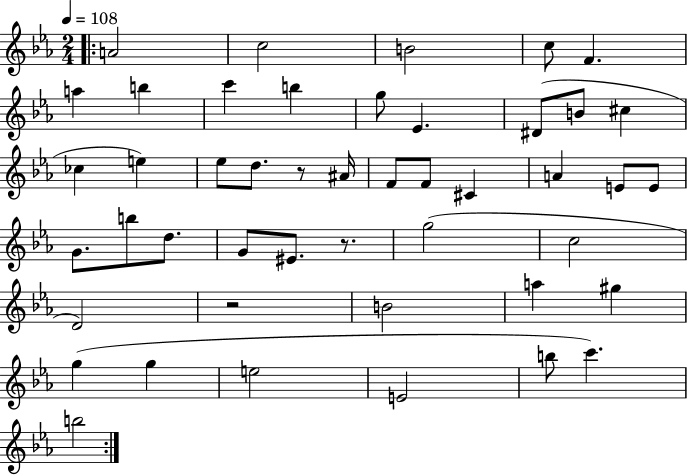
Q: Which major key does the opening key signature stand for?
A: Eb major